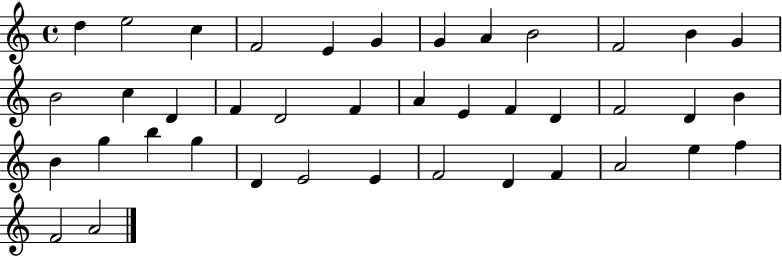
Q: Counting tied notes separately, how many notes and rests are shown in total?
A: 40